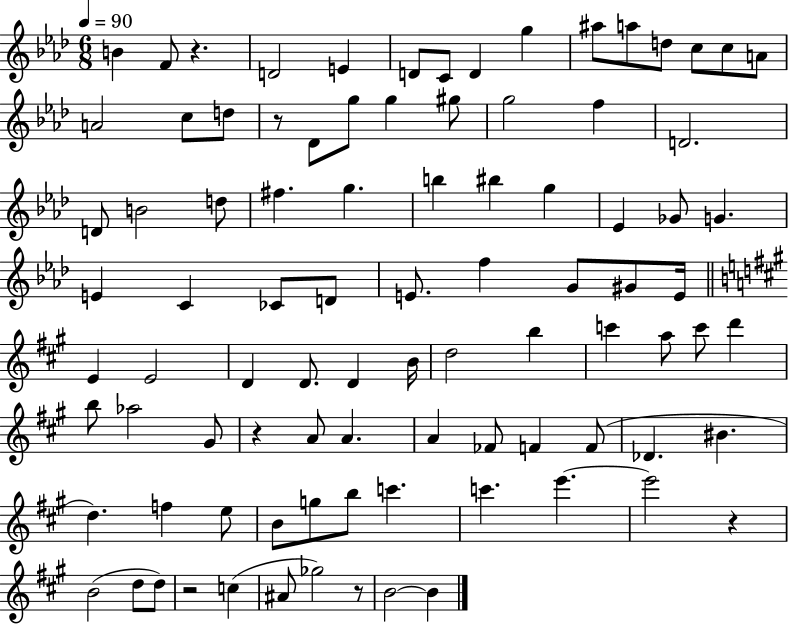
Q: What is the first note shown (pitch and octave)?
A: B4